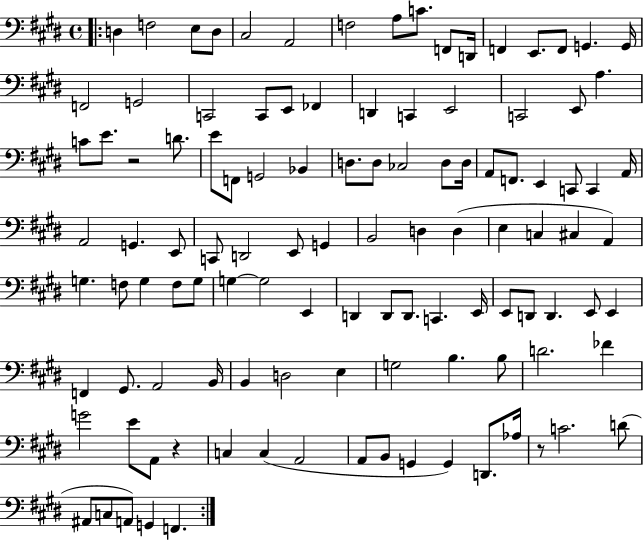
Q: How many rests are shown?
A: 3